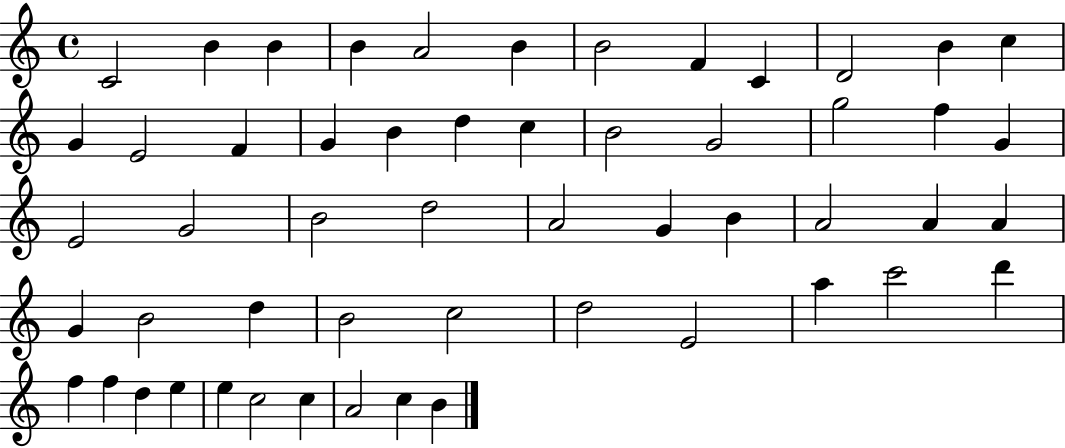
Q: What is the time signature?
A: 4/4